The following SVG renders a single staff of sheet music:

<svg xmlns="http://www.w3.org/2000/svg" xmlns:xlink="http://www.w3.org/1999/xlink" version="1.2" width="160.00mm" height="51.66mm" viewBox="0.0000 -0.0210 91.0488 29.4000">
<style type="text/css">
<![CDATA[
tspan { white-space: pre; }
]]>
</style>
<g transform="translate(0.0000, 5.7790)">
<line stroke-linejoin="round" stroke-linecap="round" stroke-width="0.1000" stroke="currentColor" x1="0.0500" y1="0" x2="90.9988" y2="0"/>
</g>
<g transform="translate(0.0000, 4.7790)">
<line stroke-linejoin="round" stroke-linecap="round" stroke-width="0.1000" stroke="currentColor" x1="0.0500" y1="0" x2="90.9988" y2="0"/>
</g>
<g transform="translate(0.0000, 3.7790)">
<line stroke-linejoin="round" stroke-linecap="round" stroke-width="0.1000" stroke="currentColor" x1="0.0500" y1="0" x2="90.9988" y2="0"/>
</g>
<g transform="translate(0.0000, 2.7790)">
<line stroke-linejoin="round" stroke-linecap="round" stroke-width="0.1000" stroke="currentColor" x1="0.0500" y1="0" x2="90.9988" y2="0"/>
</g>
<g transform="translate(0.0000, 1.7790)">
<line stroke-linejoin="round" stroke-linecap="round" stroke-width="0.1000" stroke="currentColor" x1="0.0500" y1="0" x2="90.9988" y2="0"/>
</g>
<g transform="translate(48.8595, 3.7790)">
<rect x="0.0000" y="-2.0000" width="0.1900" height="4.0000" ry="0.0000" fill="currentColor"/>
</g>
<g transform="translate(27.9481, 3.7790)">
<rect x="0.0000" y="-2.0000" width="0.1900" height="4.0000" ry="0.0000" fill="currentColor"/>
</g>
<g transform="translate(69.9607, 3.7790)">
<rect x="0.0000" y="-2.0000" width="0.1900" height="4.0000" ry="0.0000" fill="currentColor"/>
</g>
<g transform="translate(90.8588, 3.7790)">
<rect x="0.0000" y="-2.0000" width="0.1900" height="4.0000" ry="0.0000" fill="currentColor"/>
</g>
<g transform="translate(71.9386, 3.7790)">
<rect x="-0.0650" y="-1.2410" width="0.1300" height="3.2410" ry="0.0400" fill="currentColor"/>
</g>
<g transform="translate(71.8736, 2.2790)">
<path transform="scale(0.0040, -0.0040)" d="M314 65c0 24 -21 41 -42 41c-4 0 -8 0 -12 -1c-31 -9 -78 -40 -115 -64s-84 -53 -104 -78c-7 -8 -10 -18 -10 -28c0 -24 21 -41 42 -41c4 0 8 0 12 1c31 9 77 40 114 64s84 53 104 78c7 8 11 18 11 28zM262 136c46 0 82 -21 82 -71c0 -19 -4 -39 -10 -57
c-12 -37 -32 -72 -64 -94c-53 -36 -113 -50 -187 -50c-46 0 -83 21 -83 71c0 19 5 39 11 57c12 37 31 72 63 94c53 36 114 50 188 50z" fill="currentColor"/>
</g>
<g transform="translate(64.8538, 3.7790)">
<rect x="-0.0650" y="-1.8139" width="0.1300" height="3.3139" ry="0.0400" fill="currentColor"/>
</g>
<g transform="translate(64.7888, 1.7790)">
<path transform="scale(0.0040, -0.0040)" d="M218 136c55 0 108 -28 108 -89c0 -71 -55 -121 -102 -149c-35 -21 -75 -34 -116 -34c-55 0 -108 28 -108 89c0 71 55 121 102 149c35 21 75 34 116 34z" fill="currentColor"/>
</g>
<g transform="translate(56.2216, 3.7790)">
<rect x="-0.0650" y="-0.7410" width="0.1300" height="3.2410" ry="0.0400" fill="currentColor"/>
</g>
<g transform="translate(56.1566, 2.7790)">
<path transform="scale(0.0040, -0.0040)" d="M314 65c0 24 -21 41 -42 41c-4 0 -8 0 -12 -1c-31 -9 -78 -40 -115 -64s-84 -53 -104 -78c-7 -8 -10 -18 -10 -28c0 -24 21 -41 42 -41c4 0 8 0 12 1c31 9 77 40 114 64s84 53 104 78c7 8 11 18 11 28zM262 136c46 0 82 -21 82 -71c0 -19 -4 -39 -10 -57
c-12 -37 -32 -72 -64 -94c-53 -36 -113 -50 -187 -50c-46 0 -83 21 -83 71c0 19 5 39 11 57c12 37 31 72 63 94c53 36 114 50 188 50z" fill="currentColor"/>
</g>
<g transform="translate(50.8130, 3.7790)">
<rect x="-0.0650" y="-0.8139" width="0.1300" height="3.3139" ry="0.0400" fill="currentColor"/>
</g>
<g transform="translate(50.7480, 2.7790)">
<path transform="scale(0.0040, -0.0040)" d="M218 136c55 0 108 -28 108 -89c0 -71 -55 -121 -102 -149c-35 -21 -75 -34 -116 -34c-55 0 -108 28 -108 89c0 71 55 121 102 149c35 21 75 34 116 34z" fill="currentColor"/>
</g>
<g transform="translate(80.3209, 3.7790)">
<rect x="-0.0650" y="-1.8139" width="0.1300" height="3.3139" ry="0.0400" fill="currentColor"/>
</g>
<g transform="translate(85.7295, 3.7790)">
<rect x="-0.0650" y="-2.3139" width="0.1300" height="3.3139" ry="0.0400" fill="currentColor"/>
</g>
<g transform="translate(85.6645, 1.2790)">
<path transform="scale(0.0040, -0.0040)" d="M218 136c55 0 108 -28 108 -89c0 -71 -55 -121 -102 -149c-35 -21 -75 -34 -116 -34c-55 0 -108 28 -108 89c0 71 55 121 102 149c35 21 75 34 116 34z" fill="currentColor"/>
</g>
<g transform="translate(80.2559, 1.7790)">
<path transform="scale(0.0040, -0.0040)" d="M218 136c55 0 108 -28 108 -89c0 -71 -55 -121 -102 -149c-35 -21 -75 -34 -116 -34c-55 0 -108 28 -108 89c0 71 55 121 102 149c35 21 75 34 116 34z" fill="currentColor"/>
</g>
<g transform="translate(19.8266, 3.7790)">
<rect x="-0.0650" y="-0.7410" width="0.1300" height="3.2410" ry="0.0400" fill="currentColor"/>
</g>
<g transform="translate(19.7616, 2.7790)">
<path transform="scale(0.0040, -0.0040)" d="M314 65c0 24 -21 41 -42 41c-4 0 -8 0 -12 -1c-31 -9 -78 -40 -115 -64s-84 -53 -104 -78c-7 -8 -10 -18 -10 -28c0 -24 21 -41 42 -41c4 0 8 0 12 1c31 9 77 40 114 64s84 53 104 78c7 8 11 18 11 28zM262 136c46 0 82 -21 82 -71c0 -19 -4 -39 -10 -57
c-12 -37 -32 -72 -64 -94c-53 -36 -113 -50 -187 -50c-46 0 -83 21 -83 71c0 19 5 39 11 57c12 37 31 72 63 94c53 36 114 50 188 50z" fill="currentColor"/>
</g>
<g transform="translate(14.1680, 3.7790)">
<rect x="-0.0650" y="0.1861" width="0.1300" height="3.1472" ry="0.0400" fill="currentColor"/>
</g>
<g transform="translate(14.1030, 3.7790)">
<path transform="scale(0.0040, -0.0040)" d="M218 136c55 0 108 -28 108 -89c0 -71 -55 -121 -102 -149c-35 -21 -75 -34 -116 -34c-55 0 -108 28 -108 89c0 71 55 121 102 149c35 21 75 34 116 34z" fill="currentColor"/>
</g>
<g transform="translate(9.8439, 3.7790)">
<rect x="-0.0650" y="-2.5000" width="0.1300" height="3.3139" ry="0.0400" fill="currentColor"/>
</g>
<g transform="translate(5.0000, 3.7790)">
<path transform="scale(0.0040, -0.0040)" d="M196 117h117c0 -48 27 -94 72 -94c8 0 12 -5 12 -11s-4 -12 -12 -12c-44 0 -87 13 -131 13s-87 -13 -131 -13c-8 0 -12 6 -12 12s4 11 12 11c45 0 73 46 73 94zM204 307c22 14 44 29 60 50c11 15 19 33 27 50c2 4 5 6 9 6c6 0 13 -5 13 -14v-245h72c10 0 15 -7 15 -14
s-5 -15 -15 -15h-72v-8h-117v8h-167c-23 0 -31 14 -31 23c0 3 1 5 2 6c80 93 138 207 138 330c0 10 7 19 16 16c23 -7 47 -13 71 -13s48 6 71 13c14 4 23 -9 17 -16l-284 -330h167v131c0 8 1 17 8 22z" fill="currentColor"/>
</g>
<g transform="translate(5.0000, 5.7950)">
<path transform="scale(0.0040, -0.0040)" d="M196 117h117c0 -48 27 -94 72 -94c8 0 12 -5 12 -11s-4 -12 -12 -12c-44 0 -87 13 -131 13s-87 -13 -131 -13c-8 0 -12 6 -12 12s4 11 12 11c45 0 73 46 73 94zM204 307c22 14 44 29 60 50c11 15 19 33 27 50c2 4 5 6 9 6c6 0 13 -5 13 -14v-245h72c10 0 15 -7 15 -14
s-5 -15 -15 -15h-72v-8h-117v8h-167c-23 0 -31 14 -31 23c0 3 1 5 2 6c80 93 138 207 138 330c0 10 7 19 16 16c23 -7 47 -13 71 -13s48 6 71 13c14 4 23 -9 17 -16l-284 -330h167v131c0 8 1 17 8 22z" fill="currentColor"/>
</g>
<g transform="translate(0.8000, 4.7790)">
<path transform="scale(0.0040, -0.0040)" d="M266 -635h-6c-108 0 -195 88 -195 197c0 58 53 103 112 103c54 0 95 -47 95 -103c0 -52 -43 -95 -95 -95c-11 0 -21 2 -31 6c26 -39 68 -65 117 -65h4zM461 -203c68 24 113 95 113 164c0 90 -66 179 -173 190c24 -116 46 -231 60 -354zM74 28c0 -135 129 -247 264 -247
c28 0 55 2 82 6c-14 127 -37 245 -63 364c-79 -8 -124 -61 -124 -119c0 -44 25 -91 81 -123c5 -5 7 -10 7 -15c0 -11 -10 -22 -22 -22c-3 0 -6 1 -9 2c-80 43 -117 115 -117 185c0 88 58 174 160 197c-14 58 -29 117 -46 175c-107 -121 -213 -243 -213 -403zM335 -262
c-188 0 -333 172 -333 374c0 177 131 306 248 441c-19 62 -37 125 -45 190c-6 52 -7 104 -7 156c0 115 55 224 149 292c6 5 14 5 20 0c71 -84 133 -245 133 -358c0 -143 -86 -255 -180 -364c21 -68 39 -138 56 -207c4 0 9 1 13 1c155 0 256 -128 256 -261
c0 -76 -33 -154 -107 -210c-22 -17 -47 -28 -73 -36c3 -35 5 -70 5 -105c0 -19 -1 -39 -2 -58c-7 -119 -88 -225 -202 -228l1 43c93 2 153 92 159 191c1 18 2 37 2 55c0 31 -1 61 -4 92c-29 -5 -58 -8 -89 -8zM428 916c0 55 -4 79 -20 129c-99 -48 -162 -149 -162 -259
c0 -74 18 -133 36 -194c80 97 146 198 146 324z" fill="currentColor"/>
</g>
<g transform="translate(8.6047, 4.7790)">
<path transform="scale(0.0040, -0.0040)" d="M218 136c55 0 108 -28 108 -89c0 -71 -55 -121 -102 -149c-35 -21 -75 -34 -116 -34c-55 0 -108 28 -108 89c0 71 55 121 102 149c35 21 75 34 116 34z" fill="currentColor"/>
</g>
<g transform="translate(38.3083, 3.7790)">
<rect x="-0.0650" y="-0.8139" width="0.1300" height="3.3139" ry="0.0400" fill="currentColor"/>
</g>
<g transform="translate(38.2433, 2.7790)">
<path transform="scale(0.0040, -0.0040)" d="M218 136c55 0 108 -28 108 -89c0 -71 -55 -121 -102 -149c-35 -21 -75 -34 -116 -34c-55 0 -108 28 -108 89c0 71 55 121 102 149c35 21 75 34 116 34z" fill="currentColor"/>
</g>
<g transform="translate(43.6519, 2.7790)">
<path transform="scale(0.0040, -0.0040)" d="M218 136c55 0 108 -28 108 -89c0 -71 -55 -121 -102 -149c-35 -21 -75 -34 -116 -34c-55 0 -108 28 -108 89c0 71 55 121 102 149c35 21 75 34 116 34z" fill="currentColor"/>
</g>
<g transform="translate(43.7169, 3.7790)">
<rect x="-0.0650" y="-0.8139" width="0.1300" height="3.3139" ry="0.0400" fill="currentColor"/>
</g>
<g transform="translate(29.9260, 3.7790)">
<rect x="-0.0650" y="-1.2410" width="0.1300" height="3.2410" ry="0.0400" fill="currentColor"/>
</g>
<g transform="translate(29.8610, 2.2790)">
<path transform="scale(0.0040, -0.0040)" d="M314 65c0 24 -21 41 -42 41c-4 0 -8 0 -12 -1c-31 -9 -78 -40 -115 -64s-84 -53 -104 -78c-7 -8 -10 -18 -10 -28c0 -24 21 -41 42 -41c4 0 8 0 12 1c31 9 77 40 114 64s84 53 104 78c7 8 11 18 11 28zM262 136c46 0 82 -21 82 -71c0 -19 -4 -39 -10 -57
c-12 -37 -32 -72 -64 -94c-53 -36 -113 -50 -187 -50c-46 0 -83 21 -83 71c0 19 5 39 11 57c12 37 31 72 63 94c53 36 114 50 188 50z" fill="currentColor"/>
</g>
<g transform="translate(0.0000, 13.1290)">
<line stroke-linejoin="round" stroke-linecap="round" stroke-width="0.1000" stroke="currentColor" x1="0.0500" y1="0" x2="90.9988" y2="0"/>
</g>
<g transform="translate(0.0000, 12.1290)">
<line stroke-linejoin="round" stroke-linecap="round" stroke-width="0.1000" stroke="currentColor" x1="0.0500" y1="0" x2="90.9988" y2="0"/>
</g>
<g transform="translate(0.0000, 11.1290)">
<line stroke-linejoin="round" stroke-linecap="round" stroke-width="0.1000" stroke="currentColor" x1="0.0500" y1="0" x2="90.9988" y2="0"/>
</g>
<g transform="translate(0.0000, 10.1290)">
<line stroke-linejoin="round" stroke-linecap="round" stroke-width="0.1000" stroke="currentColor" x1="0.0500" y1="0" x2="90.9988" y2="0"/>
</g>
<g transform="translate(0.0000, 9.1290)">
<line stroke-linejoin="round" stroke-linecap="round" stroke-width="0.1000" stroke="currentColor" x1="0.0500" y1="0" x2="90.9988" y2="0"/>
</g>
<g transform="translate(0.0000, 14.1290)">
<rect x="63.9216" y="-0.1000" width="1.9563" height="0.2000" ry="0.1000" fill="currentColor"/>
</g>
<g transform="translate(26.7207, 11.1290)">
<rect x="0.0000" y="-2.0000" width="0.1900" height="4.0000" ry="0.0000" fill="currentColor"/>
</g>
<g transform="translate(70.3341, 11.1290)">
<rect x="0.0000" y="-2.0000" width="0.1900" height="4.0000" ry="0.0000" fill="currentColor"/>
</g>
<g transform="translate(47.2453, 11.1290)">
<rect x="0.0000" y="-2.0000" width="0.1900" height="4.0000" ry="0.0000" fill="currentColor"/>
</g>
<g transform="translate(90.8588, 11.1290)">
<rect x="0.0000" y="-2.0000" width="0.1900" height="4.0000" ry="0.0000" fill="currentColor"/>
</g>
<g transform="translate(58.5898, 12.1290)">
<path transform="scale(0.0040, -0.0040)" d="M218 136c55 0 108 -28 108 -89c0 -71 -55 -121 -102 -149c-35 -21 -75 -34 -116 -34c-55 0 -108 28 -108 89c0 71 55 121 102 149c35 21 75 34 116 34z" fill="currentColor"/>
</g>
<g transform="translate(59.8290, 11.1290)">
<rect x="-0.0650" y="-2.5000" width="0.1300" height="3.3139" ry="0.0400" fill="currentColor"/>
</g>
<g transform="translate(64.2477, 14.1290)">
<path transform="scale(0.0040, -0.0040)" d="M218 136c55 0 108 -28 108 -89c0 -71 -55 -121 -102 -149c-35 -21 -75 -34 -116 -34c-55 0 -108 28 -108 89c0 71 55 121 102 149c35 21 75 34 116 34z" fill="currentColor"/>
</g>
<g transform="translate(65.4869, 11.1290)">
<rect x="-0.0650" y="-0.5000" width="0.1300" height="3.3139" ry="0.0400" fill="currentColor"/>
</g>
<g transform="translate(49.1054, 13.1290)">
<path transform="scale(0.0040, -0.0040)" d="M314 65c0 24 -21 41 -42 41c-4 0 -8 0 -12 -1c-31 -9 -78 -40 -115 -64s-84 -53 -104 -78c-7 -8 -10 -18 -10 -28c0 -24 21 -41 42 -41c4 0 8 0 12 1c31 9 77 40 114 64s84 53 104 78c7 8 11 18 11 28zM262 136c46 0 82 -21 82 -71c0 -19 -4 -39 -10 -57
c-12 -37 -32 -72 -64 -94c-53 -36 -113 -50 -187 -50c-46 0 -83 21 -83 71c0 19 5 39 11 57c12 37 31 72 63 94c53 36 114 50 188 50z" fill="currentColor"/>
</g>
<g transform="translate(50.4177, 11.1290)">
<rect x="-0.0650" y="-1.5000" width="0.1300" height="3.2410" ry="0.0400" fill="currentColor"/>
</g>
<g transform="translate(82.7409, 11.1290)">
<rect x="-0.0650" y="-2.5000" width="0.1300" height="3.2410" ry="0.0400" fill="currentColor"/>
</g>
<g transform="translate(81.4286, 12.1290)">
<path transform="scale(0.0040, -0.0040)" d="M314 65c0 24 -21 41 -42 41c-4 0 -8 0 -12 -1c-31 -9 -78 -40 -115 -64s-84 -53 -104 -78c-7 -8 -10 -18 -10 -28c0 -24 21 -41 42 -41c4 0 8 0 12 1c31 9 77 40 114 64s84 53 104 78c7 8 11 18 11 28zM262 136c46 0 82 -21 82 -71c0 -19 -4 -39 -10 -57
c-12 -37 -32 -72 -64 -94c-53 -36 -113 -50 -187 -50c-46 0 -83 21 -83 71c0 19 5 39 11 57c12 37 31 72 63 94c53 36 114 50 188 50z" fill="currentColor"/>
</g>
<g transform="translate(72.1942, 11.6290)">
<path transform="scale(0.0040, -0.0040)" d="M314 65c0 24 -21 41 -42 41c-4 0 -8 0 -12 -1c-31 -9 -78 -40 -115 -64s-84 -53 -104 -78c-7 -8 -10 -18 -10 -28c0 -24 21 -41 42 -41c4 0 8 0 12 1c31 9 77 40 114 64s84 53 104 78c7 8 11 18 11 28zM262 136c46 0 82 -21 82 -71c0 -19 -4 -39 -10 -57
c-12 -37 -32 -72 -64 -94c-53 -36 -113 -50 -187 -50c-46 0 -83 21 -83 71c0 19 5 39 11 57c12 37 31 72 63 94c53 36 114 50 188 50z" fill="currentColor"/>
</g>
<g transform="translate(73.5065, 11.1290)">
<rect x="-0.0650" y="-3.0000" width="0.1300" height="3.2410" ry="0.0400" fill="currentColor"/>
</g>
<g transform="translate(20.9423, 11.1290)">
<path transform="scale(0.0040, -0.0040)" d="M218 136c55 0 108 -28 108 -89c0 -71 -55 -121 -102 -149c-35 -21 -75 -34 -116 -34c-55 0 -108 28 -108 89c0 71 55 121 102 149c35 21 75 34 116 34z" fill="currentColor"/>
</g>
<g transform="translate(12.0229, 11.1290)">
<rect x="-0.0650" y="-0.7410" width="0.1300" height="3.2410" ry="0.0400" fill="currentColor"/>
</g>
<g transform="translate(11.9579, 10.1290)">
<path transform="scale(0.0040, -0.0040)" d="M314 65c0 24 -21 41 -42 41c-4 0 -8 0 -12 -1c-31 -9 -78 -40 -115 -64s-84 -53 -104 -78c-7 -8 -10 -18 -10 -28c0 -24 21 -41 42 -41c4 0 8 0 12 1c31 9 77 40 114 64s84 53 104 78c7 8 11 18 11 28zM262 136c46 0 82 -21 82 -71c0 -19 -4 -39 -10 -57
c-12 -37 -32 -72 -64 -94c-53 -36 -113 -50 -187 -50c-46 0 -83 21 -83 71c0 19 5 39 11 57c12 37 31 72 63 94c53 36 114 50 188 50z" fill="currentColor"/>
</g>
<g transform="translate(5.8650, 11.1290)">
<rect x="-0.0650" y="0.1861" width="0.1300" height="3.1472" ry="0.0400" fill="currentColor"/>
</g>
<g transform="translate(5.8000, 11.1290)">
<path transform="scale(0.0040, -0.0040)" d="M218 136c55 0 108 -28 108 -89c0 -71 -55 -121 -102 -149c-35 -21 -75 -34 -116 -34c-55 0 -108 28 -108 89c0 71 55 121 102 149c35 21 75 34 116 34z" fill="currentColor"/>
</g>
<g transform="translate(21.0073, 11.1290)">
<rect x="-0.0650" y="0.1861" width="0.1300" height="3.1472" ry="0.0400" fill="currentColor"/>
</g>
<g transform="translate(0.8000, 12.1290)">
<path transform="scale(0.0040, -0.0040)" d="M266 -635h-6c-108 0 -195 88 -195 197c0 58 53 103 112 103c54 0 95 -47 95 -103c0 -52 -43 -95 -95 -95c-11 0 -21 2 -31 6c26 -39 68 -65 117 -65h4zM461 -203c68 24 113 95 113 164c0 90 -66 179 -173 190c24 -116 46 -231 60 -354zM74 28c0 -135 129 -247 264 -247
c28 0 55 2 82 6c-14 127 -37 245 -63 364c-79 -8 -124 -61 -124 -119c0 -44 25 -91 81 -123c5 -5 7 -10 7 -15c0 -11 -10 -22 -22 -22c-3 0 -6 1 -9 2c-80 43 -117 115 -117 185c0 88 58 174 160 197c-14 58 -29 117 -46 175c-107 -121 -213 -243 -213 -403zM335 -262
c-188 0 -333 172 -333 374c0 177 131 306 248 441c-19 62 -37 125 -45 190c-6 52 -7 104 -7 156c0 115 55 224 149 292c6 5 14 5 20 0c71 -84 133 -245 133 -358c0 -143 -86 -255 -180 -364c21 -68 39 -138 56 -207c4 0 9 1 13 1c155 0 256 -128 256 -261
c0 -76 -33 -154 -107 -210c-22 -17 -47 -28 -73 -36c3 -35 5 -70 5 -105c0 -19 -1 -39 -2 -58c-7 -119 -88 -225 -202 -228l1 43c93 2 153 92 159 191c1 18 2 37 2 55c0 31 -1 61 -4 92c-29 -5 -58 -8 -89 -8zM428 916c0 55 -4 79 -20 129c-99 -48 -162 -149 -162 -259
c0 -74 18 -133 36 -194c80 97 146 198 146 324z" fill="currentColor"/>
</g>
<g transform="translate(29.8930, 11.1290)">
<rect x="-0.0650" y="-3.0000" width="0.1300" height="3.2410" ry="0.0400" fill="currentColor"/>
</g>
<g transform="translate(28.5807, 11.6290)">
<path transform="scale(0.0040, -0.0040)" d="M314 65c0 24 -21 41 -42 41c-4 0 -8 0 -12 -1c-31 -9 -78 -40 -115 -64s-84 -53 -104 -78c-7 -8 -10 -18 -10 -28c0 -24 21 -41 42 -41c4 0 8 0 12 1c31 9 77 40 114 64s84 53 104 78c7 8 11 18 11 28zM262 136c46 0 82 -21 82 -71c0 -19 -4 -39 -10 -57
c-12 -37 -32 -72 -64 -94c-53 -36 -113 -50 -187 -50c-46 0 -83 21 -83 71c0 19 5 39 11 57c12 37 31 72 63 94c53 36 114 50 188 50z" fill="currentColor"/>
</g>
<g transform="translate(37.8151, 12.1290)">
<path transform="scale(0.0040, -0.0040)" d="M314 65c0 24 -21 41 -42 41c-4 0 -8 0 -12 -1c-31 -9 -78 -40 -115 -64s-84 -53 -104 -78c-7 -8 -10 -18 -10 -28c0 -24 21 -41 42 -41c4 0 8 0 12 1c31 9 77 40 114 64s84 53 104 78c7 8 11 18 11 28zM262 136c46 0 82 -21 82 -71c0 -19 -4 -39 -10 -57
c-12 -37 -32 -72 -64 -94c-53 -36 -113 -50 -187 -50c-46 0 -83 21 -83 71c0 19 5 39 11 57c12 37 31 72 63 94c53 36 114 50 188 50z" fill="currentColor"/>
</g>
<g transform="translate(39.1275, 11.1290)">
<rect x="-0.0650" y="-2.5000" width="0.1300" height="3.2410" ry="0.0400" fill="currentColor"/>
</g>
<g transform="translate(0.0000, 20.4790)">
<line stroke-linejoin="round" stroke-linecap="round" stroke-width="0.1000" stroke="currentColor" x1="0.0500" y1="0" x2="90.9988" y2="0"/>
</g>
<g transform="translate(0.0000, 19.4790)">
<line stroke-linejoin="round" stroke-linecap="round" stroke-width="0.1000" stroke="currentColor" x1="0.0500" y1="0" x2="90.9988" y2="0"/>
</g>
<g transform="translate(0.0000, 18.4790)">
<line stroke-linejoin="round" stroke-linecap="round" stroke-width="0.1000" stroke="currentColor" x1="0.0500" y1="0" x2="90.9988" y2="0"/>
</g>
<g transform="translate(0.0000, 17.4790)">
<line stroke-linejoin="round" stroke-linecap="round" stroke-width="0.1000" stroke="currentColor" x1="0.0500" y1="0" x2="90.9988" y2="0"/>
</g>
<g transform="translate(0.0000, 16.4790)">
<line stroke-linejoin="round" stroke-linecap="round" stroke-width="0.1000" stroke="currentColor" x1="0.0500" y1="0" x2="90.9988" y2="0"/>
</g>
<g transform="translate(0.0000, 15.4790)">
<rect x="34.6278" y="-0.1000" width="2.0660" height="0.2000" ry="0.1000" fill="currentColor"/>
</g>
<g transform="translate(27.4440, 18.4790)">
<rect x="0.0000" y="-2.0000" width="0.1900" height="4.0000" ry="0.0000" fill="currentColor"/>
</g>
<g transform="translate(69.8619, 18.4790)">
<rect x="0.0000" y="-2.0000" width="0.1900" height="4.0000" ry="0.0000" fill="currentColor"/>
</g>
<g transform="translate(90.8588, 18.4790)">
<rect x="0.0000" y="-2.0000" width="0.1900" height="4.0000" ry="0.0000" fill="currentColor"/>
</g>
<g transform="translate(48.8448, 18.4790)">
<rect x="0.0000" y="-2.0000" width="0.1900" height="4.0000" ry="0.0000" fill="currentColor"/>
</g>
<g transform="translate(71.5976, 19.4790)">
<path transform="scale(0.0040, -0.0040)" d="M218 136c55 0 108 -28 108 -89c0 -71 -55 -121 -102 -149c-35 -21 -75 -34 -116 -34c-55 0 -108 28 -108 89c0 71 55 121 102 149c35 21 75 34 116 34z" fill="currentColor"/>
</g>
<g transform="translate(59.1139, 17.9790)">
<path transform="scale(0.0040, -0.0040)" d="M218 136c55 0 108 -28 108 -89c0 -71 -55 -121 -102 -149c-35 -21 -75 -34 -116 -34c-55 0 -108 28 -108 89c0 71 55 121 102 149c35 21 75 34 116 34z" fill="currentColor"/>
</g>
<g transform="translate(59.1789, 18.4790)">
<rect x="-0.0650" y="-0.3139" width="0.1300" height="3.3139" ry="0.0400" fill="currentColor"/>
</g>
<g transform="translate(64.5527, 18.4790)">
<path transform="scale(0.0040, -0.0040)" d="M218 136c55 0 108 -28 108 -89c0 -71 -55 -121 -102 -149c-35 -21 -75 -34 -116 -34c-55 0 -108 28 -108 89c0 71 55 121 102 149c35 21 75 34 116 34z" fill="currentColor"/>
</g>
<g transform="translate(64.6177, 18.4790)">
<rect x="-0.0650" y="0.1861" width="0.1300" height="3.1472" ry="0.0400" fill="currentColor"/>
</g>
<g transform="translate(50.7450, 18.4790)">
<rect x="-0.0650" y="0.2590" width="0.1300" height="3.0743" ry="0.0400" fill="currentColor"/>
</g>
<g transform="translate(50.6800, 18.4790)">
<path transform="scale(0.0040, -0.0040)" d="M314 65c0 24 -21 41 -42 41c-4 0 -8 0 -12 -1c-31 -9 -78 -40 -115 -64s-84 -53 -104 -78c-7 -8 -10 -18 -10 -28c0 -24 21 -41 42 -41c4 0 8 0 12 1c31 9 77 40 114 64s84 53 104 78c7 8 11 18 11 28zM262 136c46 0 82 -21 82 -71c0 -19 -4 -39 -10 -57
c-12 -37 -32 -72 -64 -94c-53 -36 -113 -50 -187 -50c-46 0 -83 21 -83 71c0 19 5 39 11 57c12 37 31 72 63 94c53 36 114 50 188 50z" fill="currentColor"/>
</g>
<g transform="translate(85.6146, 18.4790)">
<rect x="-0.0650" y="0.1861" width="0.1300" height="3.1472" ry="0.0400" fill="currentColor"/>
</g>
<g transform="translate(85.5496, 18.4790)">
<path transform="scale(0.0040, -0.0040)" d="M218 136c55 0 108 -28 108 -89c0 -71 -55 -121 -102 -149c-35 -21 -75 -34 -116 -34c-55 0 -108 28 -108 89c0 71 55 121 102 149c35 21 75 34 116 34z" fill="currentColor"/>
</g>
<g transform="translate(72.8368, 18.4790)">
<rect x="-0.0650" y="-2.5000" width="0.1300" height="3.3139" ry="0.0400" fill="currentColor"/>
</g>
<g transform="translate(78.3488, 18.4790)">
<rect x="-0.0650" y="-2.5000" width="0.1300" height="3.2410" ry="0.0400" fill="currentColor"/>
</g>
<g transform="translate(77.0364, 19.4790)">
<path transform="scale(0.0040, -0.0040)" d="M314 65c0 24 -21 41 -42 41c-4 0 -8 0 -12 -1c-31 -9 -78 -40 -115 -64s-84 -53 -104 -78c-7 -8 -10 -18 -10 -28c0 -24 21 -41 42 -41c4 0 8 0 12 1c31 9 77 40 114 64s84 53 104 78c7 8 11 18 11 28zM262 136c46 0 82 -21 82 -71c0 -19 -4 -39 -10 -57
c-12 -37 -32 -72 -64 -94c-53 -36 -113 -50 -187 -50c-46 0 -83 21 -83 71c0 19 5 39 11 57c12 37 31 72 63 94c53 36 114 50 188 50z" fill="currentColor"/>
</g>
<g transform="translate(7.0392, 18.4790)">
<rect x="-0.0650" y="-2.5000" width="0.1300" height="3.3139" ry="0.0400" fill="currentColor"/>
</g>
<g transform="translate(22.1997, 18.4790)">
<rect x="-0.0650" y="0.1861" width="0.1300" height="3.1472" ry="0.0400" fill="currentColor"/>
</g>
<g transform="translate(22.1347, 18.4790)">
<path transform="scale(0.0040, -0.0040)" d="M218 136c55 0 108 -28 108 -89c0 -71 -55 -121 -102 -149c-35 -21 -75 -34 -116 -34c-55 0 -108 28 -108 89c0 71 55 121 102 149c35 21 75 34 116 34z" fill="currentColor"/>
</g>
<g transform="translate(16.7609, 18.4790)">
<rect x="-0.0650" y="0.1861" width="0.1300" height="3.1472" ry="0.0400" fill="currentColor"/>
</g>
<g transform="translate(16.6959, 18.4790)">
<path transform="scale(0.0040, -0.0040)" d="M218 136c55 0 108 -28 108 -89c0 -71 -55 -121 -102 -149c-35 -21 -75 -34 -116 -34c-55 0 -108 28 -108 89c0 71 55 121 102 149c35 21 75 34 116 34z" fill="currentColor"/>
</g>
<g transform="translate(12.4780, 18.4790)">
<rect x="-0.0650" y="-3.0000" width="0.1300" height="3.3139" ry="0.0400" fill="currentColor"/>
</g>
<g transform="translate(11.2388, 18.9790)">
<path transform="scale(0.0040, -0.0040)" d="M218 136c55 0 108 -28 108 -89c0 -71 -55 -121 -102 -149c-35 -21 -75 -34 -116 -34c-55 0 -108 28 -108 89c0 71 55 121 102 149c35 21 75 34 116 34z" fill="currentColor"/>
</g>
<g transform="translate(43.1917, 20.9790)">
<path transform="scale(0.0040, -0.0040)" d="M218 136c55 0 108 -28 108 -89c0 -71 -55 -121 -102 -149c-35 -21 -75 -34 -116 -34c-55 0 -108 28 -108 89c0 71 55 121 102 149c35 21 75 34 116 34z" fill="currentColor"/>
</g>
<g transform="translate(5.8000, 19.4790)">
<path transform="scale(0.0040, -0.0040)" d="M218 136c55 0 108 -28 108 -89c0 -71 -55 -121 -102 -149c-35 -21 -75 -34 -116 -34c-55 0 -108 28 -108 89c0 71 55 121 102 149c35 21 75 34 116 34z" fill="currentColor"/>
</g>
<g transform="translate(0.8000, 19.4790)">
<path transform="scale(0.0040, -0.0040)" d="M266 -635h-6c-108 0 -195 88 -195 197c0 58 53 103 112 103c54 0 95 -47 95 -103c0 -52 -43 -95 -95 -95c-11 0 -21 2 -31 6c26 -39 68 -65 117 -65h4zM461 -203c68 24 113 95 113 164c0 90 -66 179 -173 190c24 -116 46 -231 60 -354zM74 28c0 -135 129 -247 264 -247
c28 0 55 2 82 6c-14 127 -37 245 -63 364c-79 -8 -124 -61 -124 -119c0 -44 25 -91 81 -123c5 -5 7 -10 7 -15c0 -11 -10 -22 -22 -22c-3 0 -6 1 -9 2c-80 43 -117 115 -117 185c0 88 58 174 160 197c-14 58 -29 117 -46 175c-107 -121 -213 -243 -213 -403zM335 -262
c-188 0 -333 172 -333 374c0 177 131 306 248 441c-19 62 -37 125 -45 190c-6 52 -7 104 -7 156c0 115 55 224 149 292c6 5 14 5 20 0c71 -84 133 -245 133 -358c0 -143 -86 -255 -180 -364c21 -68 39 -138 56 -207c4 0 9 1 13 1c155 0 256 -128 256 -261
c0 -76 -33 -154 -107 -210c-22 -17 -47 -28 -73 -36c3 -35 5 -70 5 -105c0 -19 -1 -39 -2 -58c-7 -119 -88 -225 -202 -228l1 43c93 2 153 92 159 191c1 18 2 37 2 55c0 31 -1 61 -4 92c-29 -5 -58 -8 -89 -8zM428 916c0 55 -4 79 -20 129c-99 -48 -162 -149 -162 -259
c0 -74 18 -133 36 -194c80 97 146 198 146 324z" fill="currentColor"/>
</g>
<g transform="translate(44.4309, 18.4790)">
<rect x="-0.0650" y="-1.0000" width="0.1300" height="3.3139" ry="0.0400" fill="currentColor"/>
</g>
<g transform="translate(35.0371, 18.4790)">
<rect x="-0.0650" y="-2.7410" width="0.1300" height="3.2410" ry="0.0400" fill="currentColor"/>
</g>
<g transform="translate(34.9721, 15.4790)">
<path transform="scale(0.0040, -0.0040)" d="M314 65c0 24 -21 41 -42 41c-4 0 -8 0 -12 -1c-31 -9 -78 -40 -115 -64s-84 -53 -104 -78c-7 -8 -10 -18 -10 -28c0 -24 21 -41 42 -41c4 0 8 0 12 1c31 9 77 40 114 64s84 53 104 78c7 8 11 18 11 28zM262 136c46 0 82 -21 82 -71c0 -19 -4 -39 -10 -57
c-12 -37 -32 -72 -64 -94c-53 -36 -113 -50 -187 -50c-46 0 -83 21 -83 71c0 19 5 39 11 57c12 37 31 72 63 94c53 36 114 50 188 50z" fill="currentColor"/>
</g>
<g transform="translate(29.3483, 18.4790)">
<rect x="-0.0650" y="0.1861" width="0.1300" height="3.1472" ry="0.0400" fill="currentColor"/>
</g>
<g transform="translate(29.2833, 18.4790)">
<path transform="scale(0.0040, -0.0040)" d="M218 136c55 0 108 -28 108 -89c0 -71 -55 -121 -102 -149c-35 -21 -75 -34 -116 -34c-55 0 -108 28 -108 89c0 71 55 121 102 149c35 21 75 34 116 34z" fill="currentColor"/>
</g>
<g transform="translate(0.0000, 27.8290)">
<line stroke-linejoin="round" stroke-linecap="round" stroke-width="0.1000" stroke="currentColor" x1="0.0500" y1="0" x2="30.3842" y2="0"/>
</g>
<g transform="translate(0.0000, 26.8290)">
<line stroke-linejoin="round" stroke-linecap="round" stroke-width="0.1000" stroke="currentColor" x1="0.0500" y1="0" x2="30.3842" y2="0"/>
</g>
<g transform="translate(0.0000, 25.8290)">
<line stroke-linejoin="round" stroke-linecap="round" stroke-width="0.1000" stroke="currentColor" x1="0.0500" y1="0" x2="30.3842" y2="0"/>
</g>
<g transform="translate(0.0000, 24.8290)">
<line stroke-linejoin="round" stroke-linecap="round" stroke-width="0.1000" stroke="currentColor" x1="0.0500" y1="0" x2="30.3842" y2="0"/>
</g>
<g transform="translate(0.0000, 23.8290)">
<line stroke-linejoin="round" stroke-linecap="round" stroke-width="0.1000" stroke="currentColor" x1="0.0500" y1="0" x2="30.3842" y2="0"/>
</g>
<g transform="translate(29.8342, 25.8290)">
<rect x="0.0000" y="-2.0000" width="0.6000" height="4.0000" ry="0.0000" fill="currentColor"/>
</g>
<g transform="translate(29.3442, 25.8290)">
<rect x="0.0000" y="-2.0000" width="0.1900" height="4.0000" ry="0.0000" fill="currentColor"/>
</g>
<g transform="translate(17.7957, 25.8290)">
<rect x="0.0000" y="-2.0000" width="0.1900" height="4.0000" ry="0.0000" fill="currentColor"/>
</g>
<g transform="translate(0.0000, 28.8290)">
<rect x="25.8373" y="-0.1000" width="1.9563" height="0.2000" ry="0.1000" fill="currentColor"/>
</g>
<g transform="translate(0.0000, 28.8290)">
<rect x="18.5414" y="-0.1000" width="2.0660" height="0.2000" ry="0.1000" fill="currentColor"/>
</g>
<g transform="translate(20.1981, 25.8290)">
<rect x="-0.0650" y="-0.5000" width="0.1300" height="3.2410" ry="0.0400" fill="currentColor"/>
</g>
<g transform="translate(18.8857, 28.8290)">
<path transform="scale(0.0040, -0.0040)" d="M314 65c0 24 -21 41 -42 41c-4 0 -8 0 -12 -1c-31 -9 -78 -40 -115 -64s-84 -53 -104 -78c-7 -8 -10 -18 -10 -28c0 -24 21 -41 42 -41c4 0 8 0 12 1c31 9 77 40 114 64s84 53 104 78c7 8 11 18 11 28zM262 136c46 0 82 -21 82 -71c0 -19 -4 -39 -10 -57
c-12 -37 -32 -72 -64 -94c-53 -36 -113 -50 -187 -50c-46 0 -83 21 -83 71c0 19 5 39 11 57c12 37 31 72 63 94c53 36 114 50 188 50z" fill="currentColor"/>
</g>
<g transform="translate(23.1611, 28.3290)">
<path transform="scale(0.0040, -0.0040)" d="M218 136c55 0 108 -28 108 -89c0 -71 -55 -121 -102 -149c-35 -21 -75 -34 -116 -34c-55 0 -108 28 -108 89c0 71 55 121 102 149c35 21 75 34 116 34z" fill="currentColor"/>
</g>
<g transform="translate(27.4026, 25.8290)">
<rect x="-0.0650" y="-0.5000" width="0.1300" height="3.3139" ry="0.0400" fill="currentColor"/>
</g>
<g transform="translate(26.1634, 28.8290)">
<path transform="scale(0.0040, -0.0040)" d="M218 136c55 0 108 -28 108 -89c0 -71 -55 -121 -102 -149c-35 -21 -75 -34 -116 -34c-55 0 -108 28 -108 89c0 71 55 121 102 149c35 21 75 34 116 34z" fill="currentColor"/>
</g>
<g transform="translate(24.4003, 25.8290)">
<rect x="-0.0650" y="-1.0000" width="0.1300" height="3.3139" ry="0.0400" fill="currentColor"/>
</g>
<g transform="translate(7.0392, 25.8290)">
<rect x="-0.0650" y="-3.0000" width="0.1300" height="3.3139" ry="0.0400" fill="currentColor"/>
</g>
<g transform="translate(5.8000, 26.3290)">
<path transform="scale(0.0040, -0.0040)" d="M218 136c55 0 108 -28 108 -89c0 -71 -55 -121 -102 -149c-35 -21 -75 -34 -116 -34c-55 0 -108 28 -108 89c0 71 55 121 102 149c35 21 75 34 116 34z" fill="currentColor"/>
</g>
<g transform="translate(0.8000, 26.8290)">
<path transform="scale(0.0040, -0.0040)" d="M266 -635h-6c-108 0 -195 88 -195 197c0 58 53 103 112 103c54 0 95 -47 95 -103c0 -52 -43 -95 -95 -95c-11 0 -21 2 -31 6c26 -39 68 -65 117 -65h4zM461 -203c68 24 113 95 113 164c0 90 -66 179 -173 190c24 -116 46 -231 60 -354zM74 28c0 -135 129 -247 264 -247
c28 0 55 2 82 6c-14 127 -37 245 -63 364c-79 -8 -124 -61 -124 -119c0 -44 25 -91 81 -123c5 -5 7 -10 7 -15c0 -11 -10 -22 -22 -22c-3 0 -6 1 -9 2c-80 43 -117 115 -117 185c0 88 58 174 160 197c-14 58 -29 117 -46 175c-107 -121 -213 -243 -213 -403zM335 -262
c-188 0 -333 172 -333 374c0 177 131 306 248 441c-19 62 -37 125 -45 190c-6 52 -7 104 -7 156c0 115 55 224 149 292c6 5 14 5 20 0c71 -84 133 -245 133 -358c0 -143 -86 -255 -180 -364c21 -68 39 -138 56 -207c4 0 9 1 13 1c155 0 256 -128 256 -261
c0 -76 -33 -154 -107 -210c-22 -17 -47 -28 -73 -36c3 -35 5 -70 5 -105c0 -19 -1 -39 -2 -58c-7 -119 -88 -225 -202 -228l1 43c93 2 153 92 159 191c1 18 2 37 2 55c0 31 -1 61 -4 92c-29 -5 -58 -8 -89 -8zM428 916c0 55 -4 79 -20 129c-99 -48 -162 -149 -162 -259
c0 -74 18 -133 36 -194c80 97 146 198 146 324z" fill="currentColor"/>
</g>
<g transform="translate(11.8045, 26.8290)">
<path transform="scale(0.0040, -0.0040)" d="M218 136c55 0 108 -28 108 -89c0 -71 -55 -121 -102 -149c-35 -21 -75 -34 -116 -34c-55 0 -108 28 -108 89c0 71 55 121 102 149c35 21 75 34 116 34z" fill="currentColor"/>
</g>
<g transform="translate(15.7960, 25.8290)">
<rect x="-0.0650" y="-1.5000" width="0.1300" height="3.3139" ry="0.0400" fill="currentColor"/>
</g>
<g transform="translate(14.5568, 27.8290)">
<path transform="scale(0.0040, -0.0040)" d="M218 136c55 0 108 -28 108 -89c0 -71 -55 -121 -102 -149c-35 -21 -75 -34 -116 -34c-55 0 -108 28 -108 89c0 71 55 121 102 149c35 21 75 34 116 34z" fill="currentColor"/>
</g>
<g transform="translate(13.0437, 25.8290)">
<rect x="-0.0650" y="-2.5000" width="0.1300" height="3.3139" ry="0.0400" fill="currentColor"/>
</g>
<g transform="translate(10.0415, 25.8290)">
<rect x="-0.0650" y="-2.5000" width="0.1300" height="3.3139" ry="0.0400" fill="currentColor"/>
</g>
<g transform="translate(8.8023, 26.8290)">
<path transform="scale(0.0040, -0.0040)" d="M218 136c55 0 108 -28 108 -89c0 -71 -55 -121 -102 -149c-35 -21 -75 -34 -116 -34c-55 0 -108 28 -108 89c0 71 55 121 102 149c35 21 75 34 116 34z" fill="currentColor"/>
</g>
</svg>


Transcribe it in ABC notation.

X:1
T:
M:4/4
L:1/8
K:C
G2 B2 d4 | e4 d2 d2 | d2 d4 f2 | e4 f2 g2 |
B2 d4 B2 | A4 G4 | E4 G2 C2 | A4 G4 |
G2 A2 B2 B2 | B2 a4 D2 | B4 c2 B2 | G2 G4 B2 |
A2 G2 G2 E2 | C4 D2 C2 |]